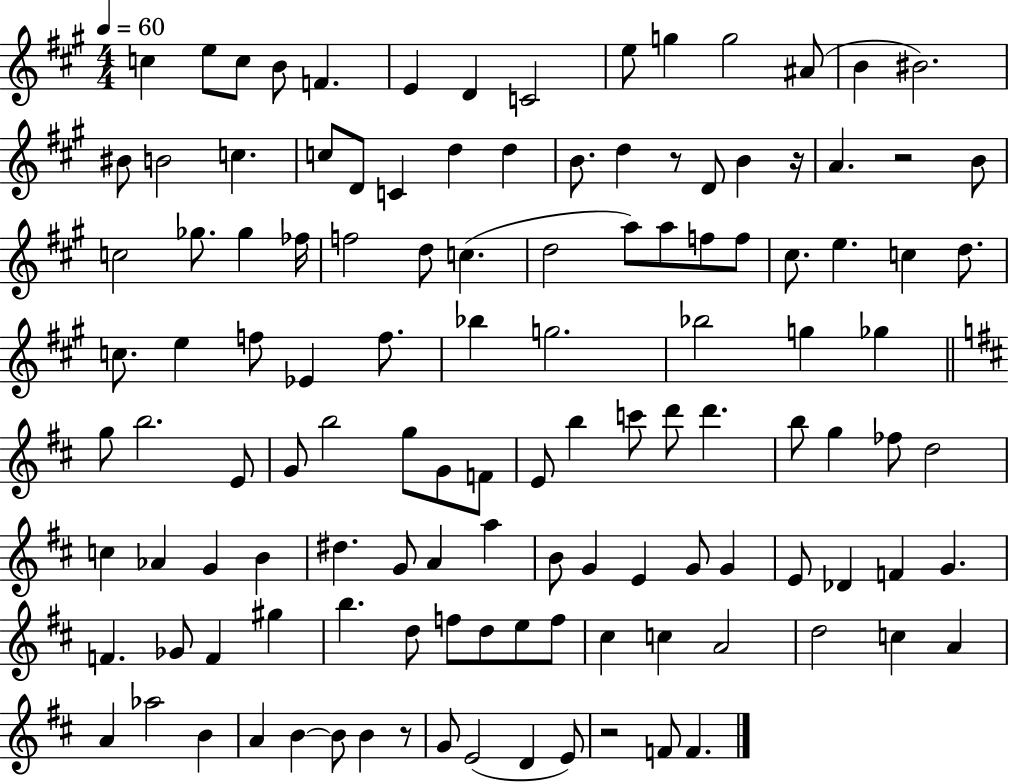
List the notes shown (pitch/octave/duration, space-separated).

C5/q E5/e C5/e B4/e F4/q. E4/q D4/q C4/h E5/e G5/q G5/h A#4/e B4/q B#4/h. B#4/e B4/h C5/q. C5/e D4/e C4/q D5/q D5/q B4/e. D5/q R/e D4/e B4/q R/s A4/q. R/h B4/e C5/h Gb5/e. Gb5/q Fb5/s F5/h D5/e C5/q. D5/h A5/e A5/e F5/e F5/e C#5/e. E5/q. C5/q D5/e. C5/e. E5/q F5/e Eb4/q F5/e. Bb5/q G5/h. Bb5/h G5/q Gb5/q G5/e B5/h. E4/e G4/e B5/h G5/e G4/e F4/e E4/e B5/q C6/e D6/e D6/q. B5/e G5/q Fb5/e D5/h C5/q Ab4/q G4/q B4/q D#5/q. G4/e A4/q A5/q B4/e G4/q E4/q G4/e G4/q E4/e Db4/q F4/q G4/q. F4/q. Gb4/e F4/q G#5/q B5/q. D5/e F5/e D5/e E5/e F5/e C#5/q C5/q A4/h D5/h C5/q A4/q A4/q Ab5/h B4/q A4/q B4/q B4/e B4/q R/e G4/e E4/h D4/q E4/e R/h F4/e F4/q.